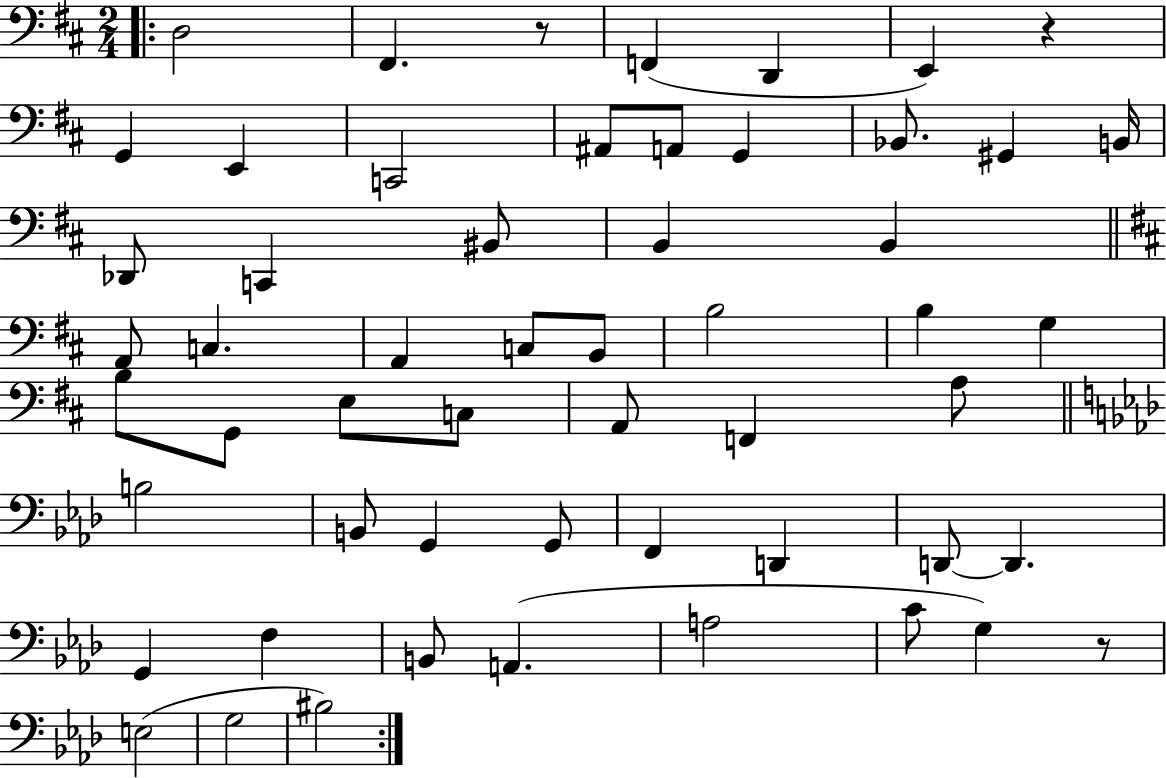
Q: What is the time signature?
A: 2/4